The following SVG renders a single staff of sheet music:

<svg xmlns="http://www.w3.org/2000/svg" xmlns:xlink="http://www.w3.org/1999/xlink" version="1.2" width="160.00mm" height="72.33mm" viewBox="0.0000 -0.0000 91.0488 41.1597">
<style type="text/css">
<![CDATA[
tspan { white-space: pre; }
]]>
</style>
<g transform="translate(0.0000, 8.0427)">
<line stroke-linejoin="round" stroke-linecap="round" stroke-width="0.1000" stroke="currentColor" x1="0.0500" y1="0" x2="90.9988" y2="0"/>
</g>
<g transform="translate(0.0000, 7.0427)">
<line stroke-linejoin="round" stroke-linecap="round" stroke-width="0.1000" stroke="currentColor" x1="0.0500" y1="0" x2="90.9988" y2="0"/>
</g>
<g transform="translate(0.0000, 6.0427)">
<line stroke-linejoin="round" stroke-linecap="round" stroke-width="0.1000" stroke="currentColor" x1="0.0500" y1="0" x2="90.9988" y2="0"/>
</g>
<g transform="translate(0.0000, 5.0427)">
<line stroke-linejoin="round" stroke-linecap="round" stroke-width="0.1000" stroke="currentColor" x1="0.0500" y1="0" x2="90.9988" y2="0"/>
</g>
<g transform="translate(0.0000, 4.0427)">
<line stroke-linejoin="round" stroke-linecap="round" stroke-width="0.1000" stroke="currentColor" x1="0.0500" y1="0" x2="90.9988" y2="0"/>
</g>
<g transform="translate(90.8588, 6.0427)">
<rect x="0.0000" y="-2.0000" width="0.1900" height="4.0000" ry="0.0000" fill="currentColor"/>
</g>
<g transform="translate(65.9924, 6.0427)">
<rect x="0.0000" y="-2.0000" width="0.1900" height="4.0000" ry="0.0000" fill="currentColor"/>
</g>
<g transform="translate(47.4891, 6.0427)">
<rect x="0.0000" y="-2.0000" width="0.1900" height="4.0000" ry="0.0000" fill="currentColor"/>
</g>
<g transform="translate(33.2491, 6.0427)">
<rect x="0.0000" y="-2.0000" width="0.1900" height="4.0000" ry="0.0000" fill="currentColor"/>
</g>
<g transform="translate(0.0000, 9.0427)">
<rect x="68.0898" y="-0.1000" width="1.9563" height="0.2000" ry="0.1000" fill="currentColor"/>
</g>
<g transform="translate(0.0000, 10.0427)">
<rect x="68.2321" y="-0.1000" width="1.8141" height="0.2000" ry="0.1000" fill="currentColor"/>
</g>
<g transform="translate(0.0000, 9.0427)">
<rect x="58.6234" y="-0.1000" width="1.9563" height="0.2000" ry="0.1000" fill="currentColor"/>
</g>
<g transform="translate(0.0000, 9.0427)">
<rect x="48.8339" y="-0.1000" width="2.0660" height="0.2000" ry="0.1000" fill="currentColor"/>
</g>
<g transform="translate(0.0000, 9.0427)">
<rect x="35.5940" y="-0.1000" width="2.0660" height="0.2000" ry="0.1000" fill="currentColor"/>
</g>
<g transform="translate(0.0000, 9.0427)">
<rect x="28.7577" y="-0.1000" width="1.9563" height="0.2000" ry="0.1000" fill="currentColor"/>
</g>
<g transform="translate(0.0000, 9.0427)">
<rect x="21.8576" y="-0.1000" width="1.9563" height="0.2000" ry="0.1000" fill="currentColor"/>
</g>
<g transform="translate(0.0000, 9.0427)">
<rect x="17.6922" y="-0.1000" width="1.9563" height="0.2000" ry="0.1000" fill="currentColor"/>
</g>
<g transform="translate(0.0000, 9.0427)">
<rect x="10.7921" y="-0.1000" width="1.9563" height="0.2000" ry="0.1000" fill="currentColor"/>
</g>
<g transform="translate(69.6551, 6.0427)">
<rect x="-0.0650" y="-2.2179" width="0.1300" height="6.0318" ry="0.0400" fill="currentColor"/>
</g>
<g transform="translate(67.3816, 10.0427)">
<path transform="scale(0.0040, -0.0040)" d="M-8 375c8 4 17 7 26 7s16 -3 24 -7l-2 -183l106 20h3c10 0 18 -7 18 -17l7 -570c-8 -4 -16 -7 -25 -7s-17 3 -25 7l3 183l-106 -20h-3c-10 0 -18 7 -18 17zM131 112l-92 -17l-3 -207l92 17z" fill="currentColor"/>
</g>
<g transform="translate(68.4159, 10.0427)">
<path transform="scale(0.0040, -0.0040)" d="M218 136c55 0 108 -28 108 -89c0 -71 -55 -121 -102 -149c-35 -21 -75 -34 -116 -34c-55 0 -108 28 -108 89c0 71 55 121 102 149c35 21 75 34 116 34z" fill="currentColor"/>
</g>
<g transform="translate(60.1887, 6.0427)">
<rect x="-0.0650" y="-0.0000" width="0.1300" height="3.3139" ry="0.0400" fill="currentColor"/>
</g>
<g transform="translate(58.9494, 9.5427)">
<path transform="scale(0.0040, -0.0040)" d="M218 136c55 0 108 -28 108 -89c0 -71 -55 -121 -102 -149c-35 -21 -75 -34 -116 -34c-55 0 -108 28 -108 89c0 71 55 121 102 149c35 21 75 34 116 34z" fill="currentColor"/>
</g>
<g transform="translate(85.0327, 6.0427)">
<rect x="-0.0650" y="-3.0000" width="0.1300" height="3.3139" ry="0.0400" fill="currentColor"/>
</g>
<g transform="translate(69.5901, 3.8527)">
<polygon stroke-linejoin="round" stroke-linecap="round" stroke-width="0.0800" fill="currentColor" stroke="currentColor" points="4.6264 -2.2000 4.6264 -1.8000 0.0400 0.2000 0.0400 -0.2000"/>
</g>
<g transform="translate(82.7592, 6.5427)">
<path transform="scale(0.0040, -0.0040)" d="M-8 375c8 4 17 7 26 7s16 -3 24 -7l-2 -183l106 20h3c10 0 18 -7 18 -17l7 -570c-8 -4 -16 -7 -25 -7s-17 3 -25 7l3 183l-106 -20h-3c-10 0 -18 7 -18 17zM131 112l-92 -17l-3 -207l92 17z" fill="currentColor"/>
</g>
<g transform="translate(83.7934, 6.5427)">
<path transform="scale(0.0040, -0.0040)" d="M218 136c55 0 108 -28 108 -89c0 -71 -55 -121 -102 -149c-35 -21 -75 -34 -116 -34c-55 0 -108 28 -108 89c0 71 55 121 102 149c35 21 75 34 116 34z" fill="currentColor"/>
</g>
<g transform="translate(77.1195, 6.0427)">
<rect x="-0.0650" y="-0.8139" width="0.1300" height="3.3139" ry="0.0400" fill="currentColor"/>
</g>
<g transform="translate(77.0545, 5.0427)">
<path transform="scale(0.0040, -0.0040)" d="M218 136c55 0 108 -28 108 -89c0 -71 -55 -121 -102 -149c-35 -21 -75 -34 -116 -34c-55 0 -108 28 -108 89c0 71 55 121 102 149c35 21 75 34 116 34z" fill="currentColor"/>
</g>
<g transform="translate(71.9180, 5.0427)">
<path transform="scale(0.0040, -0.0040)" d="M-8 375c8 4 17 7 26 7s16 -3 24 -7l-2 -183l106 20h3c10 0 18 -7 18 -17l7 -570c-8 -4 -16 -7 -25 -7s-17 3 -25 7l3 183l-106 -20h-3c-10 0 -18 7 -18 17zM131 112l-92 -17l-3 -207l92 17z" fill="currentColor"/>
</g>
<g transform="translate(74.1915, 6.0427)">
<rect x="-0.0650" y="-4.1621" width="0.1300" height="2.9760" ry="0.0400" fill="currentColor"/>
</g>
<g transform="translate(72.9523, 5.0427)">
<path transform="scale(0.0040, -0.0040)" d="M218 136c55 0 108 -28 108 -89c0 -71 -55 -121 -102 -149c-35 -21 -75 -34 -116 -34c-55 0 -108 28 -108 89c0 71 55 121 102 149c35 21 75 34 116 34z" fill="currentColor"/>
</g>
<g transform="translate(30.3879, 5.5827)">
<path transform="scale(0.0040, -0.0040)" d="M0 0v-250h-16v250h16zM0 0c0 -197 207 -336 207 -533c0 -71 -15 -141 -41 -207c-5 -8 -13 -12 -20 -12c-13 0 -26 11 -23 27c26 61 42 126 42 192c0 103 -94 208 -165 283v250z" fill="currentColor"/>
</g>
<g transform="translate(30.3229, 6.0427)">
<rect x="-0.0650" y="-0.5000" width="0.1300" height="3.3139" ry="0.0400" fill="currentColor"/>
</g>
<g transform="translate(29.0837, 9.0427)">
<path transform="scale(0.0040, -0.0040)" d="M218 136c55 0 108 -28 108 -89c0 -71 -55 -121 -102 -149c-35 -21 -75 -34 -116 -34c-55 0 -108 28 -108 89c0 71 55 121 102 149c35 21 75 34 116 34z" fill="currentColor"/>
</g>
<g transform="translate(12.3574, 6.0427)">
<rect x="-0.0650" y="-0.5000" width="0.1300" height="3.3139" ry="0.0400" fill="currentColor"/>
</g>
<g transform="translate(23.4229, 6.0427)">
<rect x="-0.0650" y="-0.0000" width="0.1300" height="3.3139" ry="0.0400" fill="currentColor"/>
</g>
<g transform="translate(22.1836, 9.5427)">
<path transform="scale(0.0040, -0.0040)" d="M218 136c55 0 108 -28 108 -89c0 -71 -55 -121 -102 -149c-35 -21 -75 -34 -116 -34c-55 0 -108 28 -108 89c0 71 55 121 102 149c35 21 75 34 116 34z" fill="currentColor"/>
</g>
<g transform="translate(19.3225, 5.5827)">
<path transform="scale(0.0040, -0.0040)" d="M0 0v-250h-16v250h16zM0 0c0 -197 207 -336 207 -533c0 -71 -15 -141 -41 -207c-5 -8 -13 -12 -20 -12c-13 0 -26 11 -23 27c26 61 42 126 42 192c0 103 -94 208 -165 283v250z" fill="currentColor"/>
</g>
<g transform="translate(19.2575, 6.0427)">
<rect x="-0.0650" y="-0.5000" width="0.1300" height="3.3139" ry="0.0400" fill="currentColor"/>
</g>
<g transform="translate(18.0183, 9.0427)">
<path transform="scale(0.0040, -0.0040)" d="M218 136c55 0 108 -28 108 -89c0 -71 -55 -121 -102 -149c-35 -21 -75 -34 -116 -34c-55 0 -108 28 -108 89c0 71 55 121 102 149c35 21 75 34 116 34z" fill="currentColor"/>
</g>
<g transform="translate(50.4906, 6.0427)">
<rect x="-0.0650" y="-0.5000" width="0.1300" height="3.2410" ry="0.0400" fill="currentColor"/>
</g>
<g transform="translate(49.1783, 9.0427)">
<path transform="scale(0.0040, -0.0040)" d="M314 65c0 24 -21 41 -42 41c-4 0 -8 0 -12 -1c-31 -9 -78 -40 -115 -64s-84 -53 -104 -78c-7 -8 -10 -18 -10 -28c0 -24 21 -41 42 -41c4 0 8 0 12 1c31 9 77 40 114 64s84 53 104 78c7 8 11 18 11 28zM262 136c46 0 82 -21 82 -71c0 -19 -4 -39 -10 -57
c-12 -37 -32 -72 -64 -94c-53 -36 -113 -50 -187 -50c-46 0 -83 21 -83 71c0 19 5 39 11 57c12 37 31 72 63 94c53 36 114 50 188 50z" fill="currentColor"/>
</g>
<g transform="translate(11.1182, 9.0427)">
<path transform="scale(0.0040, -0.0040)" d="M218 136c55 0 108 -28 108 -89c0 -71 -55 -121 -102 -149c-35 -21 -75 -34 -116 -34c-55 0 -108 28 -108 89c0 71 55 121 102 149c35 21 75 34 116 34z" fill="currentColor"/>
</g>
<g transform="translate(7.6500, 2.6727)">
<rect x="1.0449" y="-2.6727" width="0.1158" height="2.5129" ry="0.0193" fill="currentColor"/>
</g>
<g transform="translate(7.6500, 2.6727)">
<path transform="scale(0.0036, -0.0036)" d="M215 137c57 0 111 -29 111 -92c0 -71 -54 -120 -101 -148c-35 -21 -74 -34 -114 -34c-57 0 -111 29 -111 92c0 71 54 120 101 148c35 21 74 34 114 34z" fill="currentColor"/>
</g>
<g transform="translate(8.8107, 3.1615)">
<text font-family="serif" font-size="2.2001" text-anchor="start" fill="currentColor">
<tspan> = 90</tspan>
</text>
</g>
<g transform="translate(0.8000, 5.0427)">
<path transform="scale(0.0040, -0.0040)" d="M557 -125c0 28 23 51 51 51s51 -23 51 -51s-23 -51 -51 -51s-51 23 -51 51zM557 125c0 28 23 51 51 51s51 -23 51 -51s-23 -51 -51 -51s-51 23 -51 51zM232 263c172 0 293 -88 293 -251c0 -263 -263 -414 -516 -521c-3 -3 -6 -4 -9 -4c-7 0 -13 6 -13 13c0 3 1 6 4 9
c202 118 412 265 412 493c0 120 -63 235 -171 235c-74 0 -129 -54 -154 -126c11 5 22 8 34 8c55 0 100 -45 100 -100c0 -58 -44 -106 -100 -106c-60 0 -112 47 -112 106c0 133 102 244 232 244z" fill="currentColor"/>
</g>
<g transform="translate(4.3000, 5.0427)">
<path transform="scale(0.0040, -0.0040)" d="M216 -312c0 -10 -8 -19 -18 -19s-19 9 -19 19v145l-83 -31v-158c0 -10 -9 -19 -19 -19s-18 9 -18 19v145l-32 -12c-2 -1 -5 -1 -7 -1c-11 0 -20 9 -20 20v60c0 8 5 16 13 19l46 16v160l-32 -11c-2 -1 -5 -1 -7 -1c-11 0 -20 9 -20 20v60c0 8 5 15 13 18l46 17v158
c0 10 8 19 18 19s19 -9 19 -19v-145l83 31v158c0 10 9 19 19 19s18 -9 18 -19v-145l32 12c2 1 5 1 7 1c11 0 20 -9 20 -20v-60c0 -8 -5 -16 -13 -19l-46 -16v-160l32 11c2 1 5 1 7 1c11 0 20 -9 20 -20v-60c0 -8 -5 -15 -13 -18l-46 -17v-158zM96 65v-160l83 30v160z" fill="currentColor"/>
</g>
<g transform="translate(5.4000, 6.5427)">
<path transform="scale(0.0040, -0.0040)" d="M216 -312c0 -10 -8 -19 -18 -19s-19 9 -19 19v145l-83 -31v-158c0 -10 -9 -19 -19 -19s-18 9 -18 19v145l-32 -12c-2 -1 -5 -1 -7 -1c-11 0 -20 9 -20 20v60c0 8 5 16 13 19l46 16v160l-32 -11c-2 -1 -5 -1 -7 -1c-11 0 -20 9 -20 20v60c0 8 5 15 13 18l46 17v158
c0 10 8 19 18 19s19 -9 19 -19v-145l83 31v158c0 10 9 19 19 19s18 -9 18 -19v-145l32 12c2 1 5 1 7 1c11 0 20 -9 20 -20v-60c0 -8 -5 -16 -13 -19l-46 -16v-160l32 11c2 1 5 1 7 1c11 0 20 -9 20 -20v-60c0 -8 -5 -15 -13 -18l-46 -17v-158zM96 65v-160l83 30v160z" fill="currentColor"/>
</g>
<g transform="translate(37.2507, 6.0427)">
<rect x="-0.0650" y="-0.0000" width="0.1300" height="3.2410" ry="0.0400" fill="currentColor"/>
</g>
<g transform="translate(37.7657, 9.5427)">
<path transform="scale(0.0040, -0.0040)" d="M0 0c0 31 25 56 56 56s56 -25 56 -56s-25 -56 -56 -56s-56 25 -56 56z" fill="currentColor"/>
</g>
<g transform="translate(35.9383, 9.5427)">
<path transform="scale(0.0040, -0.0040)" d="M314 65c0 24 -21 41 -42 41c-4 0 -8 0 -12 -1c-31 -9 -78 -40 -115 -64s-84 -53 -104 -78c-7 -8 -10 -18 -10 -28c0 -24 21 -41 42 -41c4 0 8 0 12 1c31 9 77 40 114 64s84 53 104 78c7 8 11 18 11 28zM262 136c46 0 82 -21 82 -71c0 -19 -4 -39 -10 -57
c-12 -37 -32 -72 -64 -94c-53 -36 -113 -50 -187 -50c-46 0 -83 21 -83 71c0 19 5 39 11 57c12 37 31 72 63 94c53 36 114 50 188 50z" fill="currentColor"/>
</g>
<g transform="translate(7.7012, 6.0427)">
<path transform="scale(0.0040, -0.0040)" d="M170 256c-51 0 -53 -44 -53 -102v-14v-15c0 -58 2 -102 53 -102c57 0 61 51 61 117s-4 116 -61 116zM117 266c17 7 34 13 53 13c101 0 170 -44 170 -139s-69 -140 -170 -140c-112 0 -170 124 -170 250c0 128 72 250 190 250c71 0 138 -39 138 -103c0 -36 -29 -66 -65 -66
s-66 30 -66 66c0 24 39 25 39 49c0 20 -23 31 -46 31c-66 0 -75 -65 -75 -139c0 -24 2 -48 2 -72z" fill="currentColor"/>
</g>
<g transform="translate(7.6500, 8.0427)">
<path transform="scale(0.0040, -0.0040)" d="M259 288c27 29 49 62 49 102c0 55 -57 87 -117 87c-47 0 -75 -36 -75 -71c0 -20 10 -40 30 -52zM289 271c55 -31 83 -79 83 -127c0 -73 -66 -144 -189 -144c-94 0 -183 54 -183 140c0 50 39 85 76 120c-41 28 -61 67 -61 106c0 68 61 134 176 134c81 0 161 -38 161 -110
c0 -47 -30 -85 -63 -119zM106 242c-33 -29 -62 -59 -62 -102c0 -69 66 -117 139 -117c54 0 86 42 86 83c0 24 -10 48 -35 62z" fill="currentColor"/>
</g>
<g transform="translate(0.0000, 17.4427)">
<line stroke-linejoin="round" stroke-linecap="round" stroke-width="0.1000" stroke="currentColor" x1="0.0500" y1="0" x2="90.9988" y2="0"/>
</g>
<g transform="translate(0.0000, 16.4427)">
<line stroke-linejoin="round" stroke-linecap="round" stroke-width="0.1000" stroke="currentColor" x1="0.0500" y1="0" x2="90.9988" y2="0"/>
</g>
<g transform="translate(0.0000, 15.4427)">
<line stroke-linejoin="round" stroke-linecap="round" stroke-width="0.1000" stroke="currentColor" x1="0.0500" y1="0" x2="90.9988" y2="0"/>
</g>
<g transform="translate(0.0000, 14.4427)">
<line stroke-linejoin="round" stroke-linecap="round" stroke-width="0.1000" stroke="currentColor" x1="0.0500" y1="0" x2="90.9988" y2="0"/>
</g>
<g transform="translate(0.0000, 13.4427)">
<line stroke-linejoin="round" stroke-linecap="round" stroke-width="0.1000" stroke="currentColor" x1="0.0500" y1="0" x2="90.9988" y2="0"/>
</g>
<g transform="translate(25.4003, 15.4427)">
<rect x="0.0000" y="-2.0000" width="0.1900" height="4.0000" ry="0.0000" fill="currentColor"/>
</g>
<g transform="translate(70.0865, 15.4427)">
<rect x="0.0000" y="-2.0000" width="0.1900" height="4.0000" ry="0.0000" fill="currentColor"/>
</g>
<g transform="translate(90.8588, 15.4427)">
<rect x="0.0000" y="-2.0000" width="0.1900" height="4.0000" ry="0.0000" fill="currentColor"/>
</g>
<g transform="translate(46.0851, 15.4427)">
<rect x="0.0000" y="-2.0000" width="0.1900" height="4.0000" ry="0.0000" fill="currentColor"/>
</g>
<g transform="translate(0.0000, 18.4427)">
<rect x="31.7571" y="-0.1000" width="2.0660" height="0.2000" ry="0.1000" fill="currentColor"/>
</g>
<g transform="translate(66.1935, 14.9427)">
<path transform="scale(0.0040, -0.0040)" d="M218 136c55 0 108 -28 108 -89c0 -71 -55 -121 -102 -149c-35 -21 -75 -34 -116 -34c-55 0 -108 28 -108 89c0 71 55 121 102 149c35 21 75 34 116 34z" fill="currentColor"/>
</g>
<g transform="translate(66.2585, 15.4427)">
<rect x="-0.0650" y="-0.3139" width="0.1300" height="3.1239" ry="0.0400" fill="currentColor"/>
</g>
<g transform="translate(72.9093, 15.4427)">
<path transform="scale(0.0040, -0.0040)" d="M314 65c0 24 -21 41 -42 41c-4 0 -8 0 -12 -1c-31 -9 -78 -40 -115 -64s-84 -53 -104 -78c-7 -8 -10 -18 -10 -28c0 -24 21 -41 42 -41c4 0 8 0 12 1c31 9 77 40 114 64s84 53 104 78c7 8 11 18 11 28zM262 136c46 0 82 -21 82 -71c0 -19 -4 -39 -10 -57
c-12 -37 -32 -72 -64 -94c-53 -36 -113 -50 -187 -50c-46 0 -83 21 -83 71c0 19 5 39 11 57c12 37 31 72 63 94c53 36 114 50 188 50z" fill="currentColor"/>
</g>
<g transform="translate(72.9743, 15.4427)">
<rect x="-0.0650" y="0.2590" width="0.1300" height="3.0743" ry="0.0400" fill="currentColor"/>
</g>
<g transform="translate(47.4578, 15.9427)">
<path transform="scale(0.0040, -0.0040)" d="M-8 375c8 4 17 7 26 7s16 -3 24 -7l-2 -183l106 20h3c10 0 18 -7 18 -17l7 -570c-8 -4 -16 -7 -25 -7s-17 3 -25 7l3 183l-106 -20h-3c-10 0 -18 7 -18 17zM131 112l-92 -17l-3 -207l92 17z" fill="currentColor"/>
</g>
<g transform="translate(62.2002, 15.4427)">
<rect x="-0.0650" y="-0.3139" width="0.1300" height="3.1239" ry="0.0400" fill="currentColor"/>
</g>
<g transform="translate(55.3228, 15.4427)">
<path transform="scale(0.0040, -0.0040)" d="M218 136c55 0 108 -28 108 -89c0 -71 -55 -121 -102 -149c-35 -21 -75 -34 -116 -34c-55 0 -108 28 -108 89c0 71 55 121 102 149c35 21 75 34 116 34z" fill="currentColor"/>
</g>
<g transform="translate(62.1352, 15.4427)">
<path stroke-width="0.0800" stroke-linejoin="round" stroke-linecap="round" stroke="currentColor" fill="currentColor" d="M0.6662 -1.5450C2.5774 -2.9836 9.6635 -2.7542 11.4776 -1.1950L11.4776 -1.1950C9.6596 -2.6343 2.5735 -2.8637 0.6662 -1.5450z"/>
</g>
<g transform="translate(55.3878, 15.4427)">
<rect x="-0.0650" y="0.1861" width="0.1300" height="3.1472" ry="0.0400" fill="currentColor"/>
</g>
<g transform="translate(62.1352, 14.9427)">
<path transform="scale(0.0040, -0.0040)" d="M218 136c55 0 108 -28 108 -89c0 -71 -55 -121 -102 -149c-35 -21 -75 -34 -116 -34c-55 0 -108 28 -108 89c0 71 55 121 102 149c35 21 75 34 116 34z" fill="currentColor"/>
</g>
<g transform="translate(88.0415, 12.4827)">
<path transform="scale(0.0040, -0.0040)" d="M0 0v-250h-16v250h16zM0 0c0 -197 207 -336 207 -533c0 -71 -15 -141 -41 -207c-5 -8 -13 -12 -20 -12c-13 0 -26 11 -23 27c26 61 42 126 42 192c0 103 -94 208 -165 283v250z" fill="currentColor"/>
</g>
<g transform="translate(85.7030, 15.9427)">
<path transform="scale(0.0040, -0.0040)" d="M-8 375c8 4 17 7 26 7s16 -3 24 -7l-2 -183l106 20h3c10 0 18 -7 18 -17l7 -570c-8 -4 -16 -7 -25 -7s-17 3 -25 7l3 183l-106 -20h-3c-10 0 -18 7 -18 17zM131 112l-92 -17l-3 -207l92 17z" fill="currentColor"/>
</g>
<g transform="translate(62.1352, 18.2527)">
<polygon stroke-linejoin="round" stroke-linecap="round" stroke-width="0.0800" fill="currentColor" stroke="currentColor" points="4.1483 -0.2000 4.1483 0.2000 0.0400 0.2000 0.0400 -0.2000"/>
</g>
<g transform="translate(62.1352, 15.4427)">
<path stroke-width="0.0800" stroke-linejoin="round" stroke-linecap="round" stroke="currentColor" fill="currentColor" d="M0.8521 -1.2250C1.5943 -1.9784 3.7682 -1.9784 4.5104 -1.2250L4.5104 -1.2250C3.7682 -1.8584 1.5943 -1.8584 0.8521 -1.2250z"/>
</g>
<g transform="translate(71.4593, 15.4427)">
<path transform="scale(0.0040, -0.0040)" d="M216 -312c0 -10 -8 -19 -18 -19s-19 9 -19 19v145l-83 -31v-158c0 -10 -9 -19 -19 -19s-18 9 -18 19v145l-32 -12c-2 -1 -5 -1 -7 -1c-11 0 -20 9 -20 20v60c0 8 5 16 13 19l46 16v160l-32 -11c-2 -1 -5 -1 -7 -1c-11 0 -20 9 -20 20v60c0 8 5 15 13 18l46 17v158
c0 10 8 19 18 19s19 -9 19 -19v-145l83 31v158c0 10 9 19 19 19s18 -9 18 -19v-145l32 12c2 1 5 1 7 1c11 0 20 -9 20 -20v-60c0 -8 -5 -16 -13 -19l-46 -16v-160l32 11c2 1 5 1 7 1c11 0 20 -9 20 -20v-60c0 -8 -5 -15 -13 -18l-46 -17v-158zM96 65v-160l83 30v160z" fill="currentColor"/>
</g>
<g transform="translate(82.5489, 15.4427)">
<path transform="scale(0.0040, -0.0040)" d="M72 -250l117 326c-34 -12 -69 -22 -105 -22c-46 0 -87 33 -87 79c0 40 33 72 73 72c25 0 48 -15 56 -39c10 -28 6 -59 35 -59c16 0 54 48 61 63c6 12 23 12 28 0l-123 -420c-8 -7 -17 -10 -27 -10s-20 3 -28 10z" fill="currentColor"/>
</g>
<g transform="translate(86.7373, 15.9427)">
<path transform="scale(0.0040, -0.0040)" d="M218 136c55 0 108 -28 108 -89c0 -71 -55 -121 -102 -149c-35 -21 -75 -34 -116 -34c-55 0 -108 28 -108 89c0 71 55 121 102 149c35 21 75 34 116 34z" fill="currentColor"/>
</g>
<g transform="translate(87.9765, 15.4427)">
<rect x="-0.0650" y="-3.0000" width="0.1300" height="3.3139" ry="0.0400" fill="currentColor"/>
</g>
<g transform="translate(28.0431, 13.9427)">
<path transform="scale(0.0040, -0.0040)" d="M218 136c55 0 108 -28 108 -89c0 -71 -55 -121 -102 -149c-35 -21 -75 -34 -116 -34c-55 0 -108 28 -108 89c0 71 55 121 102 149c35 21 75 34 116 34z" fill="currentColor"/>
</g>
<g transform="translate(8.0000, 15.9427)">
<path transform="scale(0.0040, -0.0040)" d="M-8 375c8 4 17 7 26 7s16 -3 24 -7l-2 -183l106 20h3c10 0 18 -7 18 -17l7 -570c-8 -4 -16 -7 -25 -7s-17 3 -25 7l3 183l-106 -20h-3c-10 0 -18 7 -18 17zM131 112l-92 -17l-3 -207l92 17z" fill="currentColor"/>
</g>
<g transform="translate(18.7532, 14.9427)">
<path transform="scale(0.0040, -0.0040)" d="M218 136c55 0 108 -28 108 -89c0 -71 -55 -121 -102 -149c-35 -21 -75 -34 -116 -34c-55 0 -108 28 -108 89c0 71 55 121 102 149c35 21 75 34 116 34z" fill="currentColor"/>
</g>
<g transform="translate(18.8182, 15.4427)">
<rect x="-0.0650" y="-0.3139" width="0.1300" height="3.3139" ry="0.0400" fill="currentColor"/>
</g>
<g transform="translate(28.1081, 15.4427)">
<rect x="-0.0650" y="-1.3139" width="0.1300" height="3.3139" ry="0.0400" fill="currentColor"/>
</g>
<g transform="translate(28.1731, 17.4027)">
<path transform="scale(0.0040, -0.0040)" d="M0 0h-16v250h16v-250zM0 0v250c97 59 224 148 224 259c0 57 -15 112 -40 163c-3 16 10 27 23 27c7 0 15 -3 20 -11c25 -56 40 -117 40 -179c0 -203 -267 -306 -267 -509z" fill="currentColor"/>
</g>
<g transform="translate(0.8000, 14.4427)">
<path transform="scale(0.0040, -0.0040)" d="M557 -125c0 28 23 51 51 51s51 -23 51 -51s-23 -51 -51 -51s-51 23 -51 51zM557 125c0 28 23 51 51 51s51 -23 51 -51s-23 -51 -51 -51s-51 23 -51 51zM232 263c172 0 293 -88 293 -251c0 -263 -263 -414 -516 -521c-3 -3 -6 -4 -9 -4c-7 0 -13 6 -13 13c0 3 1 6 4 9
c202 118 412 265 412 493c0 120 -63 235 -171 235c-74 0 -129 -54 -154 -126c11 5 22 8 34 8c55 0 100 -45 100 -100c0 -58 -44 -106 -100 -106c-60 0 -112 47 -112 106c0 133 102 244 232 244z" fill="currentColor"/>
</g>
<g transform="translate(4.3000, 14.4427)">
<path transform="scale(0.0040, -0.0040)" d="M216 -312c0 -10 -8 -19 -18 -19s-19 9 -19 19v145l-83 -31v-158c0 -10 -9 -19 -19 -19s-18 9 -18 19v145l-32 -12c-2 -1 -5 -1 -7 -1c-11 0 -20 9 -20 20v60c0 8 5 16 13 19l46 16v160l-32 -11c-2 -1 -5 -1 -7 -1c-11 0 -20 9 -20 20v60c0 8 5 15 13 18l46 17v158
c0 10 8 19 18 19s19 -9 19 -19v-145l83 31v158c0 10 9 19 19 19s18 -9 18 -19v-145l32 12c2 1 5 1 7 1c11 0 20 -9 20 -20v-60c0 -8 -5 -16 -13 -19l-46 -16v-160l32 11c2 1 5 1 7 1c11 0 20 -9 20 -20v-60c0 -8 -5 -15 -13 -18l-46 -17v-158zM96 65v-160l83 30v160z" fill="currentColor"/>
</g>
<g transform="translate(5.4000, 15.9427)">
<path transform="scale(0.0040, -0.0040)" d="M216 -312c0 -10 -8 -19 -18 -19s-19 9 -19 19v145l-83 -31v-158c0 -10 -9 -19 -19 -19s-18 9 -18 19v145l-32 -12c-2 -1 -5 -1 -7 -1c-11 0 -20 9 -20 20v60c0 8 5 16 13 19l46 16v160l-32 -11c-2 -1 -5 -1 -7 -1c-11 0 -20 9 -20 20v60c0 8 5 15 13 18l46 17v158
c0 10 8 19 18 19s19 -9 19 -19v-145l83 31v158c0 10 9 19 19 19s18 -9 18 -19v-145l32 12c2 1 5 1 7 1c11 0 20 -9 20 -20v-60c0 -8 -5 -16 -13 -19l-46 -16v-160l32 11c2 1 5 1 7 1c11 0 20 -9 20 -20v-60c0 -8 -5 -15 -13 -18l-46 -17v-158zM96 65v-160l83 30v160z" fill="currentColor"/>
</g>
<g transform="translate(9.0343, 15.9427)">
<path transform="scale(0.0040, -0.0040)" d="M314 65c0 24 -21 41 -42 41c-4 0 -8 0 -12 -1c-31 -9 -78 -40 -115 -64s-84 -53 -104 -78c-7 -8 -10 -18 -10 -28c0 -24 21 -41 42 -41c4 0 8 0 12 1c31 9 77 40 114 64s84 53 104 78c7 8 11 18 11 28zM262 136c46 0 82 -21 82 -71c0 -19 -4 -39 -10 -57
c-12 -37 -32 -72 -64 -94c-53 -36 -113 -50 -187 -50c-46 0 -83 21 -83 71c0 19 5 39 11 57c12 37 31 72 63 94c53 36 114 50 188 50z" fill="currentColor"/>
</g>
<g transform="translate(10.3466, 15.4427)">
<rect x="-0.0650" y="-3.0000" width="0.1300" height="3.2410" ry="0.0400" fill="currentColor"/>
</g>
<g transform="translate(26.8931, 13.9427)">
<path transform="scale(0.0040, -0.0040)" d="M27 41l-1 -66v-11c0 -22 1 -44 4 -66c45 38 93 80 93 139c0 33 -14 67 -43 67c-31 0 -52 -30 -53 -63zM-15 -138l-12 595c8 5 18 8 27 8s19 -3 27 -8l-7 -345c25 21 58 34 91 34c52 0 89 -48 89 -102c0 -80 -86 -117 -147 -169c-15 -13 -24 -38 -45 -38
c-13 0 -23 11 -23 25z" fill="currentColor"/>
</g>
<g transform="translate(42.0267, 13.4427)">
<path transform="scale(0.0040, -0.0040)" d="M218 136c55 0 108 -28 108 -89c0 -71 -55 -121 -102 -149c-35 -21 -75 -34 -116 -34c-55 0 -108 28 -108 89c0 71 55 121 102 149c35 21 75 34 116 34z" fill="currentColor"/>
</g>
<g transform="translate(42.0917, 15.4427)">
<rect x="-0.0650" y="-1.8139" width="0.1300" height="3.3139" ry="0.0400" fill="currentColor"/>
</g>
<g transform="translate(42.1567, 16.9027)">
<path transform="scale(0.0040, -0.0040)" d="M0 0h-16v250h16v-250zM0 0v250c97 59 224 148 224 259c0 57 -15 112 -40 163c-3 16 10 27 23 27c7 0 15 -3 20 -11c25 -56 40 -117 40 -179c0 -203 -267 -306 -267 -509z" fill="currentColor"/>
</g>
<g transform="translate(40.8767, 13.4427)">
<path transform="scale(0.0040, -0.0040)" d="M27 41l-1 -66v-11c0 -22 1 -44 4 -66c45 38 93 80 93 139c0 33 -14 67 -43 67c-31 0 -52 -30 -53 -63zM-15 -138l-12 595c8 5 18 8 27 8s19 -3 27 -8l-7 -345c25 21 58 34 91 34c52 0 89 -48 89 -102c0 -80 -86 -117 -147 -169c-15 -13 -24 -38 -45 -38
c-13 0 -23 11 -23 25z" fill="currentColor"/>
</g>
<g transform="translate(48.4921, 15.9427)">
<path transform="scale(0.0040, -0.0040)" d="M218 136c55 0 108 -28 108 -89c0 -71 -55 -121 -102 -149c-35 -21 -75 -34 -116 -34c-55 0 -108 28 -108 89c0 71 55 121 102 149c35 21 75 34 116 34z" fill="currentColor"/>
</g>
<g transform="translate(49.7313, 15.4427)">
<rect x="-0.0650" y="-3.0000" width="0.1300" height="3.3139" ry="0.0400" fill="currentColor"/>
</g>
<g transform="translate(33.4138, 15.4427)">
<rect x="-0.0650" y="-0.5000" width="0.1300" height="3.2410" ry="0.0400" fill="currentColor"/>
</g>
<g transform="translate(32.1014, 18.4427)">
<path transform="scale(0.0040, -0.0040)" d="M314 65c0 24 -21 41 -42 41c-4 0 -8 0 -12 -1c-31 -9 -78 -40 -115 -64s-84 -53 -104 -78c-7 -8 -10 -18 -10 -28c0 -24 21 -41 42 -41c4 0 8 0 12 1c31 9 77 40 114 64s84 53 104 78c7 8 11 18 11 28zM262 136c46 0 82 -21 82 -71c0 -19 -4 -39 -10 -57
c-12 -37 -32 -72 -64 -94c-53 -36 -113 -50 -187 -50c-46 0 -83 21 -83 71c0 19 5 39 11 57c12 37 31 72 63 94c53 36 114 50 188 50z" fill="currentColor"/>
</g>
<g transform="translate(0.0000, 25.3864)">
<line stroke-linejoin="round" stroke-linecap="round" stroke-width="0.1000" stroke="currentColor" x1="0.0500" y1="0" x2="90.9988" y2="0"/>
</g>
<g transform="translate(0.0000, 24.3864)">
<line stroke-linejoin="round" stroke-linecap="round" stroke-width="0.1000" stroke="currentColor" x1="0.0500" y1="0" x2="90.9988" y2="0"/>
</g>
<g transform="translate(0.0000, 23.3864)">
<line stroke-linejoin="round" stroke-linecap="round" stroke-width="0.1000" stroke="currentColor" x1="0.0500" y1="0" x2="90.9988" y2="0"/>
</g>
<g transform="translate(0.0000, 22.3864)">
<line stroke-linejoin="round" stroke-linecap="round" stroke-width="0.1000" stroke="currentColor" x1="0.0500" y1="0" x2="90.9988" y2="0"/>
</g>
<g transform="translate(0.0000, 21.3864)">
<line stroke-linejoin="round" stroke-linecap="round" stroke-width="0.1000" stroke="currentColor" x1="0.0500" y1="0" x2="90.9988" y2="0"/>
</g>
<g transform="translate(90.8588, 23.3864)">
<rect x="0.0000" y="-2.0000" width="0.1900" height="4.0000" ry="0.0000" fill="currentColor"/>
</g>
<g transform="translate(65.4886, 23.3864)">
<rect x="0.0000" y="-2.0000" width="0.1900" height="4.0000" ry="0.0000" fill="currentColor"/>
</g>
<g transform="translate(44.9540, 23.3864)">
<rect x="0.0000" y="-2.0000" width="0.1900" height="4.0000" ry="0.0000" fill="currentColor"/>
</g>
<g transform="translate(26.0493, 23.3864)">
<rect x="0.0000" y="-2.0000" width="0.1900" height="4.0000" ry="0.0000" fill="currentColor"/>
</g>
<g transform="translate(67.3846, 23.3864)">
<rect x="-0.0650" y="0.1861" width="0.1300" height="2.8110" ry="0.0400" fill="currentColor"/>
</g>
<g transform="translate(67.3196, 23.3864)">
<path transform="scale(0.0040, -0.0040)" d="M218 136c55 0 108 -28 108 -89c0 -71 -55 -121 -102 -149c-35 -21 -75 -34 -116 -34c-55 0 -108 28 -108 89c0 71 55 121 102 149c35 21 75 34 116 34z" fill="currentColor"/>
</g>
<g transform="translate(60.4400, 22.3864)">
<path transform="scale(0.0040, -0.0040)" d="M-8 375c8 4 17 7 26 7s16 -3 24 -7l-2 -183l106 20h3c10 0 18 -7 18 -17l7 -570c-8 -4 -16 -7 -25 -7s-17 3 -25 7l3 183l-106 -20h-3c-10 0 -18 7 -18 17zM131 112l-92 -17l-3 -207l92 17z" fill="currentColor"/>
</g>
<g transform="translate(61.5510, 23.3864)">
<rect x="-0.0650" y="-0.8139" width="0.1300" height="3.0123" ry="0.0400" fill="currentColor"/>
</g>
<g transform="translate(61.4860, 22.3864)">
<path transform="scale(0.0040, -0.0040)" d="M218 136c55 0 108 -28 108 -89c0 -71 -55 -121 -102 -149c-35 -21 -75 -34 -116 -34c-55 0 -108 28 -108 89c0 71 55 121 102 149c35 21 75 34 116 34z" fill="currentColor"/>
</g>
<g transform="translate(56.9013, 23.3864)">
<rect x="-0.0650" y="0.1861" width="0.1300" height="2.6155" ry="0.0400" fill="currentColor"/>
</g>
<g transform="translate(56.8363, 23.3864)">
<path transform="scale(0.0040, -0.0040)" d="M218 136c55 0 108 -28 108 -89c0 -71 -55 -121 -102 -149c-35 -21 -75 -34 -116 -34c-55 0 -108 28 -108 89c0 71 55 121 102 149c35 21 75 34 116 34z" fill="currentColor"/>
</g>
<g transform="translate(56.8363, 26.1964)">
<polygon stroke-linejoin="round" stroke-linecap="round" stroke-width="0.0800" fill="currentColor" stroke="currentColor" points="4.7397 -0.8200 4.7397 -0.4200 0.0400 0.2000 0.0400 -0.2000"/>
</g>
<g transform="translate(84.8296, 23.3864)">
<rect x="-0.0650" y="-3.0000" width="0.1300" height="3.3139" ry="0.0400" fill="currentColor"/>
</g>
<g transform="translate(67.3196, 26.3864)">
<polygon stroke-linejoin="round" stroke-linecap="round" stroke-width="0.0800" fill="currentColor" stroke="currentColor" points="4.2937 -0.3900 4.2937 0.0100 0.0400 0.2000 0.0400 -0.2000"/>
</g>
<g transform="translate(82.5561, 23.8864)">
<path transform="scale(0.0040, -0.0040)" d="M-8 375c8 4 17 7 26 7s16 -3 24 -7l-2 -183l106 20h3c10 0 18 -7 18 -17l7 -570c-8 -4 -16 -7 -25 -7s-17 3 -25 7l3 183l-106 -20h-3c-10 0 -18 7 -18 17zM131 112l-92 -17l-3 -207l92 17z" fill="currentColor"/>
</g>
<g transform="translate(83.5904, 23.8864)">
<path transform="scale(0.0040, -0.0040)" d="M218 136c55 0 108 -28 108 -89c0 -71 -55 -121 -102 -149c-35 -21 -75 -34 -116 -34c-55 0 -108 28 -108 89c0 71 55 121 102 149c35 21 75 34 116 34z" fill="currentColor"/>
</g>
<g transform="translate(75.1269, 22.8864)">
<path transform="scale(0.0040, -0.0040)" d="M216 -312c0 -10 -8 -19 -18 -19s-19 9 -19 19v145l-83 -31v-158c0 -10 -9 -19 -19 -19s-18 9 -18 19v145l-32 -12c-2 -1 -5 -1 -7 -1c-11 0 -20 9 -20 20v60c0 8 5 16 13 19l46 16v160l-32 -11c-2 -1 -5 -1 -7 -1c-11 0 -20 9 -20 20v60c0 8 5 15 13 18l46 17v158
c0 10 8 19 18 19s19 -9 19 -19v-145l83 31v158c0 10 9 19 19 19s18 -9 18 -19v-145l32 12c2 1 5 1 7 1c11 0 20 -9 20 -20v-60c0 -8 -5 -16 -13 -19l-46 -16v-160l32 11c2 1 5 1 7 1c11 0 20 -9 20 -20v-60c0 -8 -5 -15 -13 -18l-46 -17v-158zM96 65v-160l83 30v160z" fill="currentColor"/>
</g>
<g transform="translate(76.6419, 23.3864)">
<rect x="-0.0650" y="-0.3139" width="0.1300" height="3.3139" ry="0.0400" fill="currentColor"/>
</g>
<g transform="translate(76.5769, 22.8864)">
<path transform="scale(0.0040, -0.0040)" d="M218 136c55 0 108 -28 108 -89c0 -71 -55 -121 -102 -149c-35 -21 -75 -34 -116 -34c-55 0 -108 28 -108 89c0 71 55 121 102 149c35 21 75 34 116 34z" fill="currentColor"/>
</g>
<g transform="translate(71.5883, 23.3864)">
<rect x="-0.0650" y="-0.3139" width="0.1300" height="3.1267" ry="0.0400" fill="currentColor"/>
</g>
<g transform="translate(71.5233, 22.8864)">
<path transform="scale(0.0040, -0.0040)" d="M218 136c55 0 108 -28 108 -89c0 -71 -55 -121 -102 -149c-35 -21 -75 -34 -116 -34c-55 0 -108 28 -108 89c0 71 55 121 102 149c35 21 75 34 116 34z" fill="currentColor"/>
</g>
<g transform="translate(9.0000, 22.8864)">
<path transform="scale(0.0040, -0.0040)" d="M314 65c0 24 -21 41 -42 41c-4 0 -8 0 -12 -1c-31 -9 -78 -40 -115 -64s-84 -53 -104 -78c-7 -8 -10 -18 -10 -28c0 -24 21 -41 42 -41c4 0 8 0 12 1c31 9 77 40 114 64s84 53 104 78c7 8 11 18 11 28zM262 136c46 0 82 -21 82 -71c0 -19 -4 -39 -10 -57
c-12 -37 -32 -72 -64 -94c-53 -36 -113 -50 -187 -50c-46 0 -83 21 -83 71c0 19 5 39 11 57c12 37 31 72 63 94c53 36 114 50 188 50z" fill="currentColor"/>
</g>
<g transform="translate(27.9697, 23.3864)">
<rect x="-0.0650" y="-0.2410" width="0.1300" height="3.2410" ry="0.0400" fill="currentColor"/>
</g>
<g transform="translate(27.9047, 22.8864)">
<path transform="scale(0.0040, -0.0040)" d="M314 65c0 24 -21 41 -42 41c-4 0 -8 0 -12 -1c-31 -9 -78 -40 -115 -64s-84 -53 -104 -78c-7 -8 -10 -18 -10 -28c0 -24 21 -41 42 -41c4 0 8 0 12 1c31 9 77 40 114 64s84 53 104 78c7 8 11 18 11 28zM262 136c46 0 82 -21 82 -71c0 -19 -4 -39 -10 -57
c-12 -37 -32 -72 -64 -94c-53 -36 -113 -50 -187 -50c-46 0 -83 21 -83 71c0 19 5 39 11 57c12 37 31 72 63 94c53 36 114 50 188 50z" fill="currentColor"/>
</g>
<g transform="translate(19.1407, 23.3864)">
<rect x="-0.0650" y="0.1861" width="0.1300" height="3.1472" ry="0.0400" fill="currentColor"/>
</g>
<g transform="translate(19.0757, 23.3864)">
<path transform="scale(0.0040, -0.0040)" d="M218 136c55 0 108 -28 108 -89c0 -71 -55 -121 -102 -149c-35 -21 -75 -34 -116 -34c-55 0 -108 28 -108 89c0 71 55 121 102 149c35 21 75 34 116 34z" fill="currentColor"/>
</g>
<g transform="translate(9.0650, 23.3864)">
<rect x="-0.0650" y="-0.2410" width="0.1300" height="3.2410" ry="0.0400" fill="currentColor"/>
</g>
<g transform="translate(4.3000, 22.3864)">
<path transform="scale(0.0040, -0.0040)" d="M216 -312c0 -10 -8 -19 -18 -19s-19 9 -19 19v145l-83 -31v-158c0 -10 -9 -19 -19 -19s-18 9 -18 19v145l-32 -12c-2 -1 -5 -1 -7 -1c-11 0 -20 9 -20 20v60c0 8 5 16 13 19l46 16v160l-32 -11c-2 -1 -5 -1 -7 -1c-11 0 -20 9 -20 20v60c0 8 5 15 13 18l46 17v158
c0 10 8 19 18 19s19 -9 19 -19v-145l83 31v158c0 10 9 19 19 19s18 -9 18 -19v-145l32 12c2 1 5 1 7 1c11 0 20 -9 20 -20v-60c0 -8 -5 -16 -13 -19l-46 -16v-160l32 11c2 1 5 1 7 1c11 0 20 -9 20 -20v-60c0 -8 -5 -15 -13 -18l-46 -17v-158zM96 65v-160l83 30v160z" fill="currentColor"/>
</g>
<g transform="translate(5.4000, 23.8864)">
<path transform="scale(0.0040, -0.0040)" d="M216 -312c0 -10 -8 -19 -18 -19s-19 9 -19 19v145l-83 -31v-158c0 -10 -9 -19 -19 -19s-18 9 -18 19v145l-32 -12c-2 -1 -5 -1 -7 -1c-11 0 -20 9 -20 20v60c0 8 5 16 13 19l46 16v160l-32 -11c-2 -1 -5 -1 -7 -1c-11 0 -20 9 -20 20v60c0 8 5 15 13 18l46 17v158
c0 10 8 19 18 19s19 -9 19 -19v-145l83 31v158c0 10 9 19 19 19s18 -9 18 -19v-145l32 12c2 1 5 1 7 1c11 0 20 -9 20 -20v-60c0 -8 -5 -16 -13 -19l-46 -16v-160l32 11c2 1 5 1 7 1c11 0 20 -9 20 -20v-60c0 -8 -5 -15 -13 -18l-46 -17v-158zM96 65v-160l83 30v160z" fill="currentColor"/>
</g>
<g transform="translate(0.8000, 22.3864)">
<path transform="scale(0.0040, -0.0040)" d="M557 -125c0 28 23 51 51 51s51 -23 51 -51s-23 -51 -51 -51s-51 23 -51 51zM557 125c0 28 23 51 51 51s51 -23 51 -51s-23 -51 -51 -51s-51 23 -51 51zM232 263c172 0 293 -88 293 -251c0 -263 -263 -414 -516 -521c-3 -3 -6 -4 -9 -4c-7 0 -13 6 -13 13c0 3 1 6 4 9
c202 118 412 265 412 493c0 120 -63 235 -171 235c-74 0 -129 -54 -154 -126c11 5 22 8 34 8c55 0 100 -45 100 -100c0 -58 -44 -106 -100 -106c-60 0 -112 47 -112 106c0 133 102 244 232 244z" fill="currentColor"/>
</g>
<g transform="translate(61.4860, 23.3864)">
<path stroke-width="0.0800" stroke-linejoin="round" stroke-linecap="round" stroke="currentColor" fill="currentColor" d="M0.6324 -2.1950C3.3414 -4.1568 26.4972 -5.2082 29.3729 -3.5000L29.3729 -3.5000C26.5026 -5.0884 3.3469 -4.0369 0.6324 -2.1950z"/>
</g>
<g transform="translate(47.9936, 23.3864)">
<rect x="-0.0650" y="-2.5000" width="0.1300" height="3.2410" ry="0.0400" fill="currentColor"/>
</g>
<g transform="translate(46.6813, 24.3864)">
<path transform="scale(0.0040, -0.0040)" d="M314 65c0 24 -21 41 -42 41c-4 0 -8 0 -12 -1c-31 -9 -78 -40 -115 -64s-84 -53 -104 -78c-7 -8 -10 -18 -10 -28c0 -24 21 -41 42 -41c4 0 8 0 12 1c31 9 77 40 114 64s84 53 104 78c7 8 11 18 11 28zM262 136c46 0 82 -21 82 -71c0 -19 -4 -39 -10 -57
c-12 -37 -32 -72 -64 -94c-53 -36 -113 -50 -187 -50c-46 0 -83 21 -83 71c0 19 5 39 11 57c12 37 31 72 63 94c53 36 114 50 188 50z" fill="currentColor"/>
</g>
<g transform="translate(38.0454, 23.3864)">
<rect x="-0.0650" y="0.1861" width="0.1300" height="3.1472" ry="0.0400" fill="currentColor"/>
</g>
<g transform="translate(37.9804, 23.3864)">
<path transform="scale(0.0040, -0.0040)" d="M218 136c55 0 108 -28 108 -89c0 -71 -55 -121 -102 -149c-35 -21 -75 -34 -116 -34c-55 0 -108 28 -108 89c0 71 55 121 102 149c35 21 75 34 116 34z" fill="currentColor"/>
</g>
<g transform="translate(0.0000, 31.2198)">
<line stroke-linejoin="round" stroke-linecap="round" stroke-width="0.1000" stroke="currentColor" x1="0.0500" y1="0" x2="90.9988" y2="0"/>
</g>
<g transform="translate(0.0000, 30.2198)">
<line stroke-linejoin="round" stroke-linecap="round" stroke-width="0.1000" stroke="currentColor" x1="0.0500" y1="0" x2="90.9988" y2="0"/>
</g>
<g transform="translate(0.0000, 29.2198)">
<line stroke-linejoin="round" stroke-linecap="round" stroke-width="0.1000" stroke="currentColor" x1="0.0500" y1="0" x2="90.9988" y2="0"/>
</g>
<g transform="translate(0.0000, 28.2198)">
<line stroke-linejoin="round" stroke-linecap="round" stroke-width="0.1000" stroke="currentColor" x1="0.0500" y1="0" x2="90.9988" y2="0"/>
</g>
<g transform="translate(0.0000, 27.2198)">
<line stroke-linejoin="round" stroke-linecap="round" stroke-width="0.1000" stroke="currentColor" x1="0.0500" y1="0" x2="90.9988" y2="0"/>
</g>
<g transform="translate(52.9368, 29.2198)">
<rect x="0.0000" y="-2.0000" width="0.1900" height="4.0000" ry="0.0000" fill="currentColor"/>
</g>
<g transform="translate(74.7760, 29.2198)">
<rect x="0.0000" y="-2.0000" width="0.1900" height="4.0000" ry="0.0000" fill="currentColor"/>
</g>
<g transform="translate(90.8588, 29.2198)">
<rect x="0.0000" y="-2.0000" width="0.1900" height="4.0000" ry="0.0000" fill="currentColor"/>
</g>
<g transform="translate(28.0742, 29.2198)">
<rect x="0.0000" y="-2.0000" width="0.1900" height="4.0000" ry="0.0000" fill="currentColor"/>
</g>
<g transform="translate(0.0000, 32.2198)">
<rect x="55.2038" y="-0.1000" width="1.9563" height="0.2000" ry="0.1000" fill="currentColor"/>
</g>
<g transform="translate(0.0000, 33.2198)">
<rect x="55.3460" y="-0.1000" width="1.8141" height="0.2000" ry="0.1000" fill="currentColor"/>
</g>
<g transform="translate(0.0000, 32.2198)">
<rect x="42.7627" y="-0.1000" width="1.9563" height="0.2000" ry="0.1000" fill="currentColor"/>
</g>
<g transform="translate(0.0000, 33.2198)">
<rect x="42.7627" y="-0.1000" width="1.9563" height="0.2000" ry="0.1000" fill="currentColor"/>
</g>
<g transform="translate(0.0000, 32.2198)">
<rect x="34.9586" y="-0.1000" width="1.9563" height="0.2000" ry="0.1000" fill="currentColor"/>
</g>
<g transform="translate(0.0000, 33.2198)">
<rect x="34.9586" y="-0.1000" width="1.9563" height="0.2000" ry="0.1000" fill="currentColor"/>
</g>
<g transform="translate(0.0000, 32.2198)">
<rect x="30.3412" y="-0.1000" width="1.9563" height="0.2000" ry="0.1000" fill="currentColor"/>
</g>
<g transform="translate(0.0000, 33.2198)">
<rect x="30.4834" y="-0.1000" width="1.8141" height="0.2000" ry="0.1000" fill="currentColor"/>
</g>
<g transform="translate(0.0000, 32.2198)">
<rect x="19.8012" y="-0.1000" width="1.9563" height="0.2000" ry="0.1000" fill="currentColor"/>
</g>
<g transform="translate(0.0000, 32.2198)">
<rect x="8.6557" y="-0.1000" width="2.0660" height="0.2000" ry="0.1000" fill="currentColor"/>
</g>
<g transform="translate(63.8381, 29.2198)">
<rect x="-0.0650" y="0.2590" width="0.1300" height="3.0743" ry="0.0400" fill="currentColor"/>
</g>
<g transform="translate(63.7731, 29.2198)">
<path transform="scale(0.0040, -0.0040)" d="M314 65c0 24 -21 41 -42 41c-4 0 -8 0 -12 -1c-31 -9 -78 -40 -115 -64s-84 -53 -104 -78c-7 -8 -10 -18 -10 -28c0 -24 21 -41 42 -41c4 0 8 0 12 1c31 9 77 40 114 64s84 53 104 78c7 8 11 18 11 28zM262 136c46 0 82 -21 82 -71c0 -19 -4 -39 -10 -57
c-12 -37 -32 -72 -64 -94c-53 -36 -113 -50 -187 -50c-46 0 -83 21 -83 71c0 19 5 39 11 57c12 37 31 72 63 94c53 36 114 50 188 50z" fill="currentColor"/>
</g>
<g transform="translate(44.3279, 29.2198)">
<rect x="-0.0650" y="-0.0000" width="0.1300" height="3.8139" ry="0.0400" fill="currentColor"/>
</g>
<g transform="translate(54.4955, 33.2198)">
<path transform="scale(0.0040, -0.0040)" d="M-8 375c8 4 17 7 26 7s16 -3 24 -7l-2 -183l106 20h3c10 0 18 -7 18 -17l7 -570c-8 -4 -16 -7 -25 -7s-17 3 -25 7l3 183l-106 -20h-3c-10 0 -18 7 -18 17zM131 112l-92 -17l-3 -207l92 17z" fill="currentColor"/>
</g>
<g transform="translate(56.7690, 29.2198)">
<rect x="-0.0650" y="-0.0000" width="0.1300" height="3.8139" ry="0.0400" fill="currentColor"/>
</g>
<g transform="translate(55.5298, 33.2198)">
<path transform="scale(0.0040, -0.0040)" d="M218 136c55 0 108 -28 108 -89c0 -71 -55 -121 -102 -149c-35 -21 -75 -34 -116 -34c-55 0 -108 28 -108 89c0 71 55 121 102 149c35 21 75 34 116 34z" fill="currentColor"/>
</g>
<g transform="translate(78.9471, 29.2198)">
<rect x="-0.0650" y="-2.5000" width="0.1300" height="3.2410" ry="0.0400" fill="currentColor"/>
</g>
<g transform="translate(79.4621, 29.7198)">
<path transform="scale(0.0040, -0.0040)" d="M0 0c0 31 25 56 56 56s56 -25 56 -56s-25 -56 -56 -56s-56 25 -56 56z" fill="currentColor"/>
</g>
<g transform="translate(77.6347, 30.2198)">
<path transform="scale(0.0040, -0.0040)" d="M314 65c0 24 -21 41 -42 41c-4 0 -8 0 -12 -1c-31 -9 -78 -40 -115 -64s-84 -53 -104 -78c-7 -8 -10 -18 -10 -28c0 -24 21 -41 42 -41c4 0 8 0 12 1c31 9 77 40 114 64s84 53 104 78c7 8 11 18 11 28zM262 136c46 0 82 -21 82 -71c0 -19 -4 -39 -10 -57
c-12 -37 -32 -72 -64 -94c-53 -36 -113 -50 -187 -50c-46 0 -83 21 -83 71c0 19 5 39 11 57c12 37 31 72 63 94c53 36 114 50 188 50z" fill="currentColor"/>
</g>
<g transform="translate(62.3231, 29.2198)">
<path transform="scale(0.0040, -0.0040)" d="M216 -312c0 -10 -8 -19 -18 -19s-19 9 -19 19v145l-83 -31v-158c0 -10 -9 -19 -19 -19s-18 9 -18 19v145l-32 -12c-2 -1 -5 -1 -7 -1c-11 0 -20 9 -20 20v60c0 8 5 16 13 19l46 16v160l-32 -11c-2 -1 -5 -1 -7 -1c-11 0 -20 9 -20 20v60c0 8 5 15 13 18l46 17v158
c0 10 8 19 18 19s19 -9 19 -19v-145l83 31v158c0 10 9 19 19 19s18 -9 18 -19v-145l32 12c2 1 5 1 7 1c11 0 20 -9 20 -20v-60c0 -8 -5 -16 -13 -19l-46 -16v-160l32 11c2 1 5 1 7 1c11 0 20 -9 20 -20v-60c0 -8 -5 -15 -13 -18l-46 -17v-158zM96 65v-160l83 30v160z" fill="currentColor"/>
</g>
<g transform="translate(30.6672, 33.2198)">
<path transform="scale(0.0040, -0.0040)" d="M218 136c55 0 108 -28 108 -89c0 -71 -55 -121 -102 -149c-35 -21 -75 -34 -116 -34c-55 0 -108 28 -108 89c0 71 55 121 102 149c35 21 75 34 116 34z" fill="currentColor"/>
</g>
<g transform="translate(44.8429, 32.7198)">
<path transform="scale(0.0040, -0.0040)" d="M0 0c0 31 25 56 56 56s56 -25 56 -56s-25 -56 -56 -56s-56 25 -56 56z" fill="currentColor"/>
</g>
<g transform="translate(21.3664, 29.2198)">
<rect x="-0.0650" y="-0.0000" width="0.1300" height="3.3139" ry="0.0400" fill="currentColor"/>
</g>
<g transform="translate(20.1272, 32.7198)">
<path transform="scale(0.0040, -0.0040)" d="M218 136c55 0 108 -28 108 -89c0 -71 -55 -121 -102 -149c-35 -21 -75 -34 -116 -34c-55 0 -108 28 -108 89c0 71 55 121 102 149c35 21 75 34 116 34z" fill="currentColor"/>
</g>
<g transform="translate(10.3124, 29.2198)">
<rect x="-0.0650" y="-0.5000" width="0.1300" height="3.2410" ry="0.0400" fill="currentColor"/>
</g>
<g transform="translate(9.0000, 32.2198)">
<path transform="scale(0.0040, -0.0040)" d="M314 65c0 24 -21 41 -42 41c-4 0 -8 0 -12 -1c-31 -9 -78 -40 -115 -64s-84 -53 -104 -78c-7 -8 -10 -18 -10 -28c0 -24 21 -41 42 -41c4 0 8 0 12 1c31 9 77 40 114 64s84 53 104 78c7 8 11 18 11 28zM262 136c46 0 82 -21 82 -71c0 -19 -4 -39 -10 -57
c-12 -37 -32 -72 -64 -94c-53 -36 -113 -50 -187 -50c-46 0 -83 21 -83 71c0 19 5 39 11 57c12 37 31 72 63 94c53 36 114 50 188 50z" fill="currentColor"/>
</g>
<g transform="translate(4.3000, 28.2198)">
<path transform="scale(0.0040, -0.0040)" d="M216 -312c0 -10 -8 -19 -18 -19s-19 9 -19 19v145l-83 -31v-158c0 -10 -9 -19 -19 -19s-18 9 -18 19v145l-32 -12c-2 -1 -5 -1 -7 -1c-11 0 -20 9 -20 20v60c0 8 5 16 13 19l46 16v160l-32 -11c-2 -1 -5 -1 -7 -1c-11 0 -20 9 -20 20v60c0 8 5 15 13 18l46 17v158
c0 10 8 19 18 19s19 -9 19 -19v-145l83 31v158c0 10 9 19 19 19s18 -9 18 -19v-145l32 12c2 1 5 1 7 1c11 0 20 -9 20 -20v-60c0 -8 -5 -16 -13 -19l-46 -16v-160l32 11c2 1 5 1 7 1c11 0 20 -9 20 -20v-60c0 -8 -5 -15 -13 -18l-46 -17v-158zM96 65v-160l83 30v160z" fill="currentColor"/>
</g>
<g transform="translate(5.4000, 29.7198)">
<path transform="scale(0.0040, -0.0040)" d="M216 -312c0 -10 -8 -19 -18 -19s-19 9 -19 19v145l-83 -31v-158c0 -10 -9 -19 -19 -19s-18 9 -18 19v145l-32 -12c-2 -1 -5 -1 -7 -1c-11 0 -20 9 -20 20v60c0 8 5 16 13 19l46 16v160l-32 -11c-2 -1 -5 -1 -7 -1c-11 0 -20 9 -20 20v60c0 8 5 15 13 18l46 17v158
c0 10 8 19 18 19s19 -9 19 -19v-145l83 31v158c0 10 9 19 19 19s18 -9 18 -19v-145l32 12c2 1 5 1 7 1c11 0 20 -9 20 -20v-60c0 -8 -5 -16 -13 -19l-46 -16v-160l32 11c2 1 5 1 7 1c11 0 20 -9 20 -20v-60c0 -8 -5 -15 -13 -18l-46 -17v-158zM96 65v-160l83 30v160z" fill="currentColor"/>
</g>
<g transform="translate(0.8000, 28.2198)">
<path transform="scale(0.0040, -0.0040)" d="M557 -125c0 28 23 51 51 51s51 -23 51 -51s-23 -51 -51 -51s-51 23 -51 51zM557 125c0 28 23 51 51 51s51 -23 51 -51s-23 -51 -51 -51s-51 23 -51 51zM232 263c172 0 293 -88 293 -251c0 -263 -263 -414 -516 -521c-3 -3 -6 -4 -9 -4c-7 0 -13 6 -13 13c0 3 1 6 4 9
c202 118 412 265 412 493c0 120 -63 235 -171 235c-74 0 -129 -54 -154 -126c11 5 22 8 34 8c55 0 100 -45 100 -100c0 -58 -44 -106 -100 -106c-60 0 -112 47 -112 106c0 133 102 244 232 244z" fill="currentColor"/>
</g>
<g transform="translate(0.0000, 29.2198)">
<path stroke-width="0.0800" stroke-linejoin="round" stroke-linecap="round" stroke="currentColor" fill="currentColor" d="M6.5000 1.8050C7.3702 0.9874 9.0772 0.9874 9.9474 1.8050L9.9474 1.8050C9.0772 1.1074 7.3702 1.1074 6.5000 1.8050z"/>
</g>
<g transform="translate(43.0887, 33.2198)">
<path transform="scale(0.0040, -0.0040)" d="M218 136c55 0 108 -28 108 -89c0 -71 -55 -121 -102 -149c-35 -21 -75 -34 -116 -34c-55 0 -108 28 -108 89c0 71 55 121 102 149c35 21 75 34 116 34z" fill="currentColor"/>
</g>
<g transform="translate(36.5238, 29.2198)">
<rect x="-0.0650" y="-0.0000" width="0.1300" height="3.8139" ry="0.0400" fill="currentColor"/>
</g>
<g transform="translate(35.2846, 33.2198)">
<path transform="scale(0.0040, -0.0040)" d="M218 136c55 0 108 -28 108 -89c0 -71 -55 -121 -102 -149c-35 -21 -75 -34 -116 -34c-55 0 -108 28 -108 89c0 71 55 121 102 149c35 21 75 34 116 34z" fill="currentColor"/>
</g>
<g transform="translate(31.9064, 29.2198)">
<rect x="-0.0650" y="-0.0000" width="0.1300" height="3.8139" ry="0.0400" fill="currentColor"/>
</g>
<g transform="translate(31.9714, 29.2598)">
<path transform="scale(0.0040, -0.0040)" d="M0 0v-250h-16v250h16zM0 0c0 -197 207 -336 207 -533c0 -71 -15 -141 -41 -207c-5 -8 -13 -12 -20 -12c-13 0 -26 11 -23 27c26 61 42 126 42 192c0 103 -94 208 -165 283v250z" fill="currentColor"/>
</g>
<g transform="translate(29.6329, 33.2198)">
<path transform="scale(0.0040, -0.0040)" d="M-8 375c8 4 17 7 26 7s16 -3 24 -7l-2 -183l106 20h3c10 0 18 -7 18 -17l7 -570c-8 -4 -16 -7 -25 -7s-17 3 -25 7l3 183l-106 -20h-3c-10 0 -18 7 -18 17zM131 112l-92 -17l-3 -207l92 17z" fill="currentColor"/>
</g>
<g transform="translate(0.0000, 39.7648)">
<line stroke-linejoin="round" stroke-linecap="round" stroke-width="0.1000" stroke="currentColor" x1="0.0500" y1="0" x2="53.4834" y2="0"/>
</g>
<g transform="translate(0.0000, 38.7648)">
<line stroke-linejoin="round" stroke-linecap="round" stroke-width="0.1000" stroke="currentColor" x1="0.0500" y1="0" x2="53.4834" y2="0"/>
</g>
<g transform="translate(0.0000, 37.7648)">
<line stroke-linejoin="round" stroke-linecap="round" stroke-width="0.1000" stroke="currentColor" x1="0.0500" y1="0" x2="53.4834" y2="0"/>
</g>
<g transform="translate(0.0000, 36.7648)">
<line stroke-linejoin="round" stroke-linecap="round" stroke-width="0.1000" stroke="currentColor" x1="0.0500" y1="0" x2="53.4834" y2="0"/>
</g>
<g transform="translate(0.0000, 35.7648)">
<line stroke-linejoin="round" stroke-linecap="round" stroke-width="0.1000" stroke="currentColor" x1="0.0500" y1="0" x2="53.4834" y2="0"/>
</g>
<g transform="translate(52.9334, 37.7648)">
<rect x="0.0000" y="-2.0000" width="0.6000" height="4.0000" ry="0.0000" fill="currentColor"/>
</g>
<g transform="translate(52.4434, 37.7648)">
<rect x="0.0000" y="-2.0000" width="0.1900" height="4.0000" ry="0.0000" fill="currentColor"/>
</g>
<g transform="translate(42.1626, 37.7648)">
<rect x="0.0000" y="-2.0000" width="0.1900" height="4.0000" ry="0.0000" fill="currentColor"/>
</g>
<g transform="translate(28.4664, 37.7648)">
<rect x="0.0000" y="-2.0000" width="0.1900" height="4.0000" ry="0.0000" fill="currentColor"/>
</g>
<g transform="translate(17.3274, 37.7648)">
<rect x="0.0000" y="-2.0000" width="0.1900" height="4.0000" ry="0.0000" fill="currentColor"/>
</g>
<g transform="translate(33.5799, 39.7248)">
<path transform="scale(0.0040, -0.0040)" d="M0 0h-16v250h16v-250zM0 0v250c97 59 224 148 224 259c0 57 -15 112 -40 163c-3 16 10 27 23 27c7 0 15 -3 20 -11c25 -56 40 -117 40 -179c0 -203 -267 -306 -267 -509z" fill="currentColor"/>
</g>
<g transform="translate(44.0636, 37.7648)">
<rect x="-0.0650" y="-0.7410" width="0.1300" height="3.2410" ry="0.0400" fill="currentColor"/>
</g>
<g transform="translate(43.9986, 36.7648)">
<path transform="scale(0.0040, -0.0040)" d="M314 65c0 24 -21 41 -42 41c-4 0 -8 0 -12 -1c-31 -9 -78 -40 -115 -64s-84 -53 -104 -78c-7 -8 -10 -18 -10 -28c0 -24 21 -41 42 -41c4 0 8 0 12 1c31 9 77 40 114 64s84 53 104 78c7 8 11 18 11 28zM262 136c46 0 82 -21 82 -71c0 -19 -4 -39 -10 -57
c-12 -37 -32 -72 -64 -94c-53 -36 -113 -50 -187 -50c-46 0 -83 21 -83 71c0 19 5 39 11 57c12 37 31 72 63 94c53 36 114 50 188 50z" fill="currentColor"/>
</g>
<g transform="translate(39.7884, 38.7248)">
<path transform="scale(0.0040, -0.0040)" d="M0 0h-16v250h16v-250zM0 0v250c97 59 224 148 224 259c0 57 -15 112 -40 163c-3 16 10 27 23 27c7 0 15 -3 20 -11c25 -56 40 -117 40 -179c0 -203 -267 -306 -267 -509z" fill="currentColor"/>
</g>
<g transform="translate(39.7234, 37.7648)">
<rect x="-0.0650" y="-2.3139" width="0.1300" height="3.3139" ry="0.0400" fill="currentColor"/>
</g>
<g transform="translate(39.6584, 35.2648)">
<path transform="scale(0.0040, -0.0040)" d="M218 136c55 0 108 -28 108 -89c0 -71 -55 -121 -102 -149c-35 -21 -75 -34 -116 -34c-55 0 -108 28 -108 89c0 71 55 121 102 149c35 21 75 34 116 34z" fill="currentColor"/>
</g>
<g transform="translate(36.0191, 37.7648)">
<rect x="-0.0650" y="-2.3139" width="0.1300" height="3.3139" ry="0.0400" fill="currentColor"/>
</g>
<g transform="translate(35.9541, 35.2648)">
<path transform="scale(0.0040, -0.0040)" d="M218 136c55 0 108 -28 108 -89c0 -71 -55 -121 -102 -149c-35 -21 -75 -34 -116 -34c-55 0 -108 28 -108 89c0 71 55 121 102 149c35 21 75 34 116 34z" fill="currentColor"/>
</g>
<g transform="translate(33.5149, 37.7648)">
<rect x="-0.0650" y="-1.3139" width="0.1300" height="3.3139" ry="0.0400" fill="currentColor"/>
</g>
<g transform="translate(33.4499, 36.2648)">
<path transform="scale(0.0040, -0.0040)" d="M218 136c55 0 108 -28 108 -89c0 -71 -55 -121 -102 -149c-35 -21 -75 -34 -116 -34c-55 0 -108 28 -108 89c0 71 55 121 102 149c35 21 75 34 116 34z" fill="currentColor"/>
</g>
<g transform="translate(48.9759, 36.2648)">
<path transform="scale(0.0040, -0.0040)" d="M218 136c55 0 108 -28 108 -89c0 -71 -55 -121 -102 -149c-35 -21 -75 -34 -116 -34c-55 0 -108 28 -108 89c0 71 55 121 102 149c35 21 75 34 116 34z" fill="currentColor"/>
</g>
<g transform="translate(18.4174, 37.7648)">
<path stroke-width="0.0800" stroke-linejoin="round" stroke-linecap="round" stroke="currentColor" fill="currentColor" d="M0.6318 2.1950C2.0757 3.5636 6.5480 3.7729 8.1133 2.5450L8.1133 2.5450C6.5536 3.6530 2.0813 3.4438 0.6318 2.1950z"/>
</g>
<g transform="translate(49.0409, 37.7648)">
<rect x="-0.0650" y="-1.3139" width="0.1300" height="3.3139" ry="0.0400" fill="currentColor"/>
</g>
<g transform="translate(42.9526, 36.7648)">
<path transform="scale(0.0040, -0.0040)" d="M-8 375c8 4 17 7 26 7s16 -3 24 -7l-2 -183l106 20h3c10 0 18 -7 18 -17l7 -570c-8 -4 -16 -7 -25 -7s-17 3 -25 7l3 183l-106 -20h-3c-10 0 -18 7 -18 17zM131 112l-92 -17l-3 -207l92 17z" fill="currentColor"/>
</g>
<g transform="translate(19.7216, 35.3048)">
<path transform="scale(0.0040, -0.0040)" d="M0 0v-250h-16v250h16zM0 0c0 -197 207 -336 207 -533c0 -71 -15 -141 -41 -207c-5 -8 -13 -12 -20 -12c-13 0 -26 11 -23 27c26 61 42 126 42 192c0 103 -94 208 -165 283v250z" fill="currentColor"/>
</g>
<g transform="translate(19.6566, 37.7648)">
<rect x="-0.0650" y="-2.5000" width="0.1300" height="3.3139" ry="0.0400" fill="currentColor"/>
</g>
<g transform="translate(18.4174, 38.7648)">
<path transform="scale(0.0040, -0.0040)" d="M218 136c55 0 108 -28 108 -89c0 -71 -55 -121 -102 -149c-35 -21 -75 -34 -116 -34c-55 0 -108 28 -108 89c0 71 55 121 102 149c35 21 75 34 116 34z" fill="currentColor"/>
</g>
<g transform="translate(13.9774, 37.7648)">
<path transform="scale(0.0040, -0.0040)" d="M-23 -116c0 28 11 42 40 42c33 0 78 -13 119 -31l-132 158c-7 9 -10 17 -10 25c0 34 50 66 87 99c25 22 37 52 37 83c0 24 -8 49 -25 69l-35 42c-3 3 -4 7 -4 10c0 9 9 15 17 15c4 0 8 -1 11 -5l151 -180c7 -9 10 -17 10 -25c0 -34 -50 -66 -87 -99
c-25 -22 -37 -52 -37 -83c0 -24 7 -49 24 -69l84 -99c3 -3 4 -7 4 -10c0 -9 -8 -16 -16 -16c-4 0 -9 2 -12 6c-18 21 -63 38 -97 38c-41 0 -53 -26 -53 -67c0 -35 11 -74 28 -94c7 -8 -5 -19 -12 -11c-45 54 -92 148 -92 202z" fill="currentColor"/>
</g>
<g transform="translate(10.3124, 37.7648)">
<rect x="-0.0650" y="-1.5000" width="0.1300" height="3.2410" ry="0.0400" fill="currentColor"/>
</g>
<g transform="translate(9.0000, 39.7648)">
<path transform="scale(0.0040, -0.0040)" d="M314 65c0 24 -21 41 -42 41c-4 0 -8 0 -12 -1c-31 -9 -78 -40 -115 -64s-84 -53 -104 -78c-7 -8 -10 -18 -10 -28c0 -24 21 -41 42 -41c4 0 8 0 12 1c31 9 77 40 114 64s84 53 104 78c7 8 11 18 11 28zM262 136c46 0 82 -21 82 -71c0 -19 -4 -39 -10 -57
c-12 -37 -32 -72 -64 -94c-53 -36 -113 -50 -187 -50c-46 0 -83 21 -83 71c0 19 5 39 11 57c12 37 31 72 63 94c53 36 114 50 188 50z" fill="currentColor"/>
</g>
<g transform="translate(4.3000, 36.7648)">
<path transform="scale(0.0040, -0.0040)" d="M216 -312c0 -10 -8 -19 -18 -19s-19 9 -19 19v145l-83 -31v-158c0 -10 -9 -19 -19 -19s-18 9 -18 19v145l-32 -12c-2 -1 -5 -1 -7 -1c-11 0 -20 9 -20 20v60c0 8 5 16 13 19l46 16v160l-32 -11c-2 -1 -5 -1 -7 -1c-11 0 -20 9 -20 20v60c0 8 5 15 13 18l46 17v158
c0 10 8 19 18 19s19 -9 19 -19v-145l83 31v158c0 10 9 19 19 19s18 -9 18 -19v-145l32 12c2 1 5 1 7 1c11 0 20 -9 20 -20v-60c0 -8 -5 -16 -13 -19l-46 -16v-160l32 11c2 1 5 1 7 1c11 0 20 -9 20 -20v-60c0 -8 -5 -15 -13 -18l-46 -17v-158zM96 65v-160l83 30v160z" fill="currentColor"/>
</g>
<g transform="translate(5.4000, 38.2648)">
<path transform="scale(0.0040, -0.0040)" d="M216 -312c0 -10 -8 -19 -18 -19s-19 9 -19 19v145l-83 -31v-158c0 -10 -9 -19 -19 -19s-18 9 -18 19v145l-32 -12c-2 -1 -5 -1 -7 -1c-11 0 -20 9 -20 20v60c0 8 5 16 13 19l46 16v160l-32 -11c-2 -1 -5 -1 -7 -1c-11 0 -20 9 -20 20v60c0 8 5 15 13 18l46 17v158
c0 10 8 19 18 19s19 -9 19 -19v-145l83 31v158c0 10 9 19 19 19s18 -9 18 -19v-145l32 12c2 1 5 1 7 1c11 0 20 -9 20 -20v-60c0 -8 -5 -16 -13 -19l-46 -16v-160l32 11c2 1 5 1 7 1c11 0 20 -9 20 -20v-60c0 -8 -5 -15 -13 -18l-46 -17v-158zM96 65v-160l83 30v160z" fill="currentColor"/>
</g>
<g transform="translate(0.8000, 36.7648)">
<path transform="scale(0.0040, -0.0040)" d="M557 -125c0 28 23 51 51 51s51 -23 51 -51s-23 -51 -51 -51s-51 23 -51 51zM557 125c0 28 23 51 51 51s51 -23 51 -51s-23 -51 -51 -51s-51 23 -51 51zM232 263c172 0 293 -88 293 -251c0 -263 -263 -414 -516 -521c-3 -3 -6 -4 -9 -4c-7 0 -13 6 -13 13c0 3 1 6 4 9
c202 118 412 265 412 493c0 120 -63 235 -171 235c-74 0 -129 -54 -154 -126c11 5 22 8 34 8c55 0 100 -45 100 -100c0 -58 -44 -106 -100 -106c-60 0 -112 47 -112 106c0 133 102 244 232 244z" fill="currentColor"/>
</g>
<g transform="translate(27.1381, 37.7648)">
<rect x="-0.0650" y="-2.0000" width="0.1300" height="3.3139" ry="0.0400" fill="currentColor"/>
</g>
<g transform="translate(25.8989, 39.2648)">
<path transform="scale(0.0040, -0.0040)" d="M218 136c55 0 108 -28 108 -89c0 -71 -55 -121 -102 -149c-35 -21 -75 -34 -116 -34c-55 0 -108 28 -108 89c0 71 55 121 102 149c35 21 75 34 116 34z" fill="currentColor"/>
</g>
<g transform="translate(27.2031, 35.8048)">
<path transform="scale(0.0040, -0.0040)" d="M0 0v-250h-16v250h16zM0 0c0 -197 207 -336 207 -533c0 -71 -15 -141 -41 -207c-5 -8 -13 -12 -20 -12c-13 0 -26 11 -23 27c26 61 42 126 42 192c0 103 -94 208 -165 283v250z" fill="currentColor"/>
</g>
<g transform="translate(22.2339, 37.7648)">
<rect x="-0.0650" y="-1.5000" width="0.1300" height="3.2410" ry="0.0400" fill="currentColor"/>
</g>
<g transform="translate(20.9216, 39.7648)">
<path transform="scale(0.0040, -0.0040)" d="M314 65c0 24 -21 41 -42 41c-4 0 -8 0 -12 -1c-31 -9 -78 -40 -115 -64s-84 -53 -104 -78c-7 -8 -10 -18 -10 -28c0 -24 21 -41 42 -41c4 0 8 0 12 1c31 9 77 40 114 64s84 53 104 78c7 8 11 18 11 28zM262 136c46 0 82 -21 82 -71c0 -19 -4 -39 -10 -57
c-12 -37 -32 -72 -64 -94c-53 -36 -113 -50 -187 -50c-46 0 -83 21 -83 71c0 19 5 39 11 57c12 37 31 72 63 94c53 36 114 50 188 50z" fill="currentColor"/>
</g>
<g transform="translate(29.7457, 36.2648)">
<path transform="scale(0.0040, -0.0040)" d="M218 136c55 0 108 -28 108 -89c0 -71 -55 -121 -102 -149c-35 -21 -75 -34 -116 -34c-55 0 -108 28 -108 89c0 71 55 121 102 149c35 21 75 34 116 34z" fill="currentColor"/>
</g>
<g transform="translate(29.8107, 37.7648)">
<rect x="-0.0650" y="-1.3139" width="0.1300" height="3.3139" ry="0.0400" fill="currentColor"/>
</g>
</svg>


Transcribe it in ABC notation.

X:1
T:
M:6/8
L:1/8
Q:1/4=90
K:D clef=bass
E,,2 E,, D,,2 E,, | D,,6 | E,,4 D,,2 | =C,, =F, =F,2 =C,2 |
=C,4 E,2 | _G, E,,4 _A, | =C,2 D,2 (E,- E, | ^D,4) z =C, |
E,4 D,2 | E,4 D,2 | B,,4 D, (=F, | D, E, ^E,2 =C,2 |
E,,4) D,,2 | =C,, =C,,2 =C,,3 | =C,,2 ^D,4 | B,,6 |
G,,4 z2 | (B,, G,,4 A,,) | G,2 G, B,2 B, | =F,4 G,2 |]